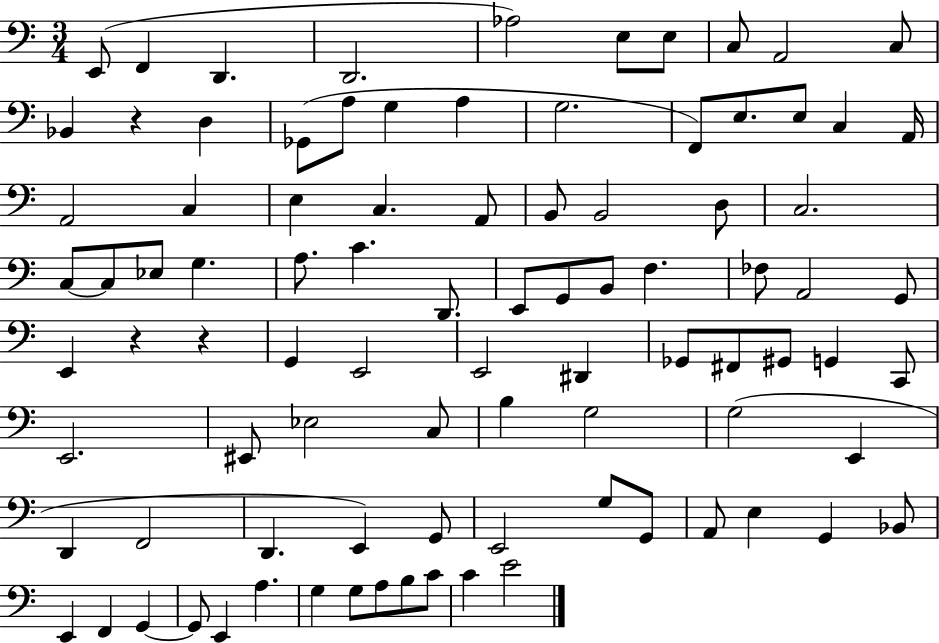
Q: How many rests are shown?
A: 3